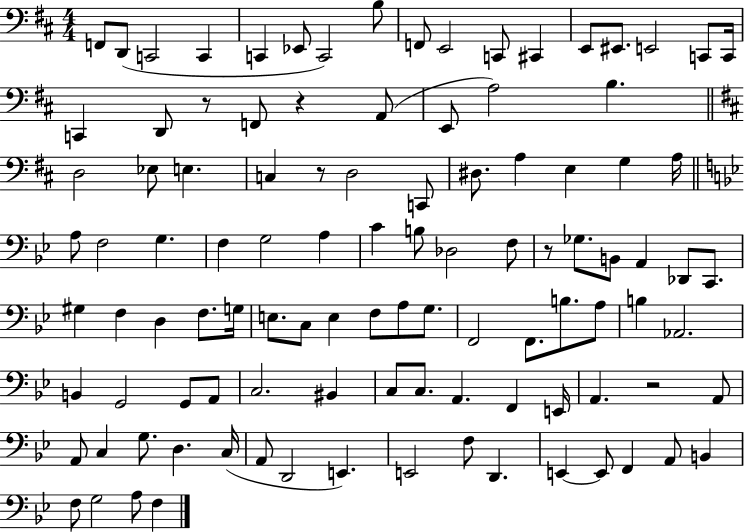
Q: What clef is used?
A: bass